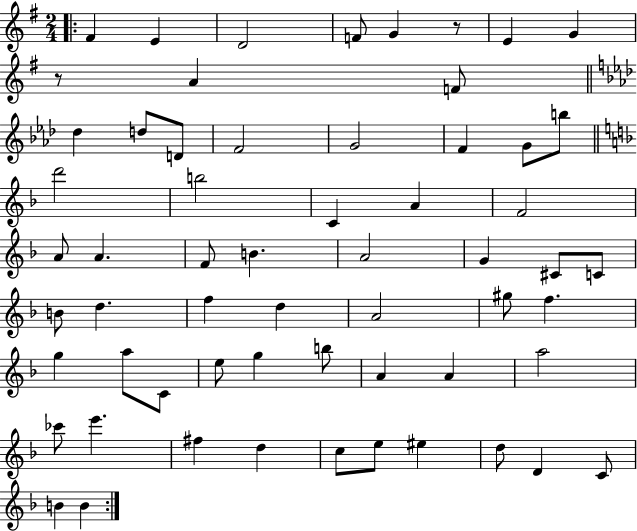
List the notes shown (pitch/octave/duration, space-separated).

F#4/q E4/q D4/h F4/e G4/q R/e E4/q G4/q R/e A4/q F4/e Db5/q D5/e D4/e F4/h G4/h F4/q G4/e B5/e D6/h B5/h C4/q A4/q F4/h A4/e A4/q. F4/e B4/q. A4/h G4/q C#4/e C4/e B4/e D5/q. F5/q D5/q A4/h G#5/e F5/q. G5/q A5/e C4/e E5/e G5/q B5/e A4/q A4/q A5/h Cb6/e E6/q. F#5/q D5/q C5/e E5/e E#5/q D5/e D4/q C4/e B4/q B4/q